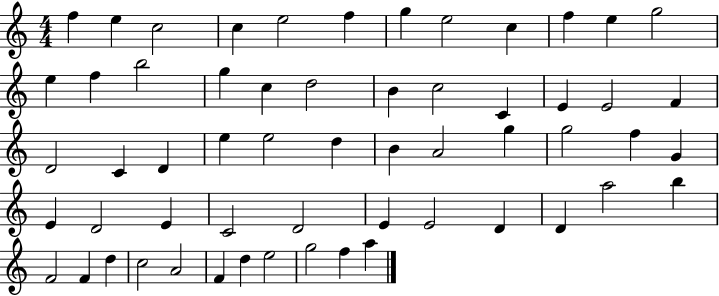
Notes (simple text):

F5/q E5/q C5/h C5/q E5/h F5/q G5/q E5/h C5/q F5/q E5/q G5/h E5/q F5/q B5/h G5/q C5/q D5/h B4/q C5/h C4/q E4/q E4/h F4/q D4/h C4/q D4/q E5/q E5/h D5/q B4/q A4/h G5/q G5/h F5/q G4/q E4/q D4/h E4/q C4/h D4/h E4/q E4/h D4/q D4/q A5/h B5/q F4/h F4/q D5/q C5/h A4/h F4/q D5/q E5/h G5/h F5/q A5/q